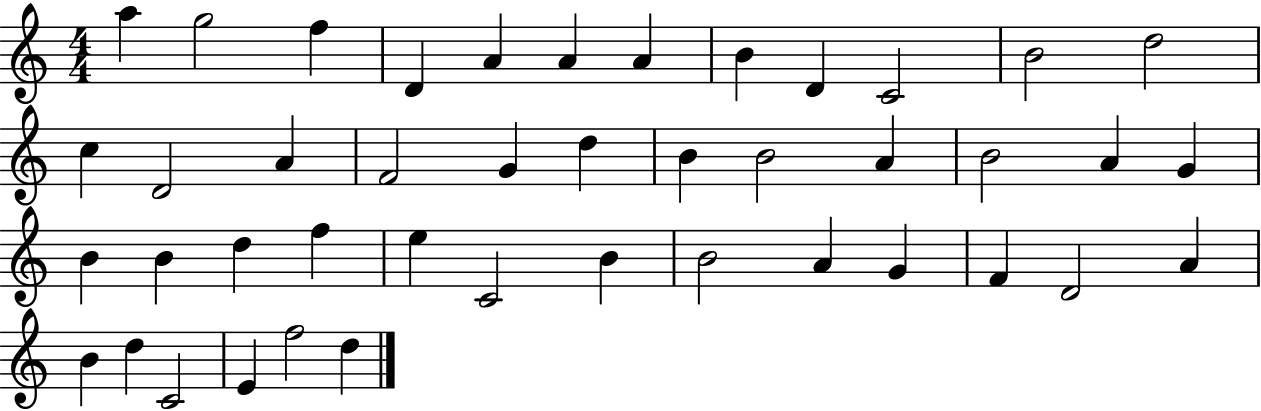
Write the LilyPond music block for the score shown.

{
  \clef treble
  \numericTimeSignature
  \time 4/4
  \key c \major
  a''4 g''2 f''4 | d'4 a'4 a'4 a'4 | b'4 d'4 c'2 | b'2 d''2 | \break c''4 d'2 a'4 | f'2 g'4 d''4 | b'4 b'2 a'4 | b'2 a'4 g'4 | \break b'4 b'4 d''4 f''4 | e''4 c'2 b'4 | b'2 a'4 g'4 | f'4 d'2 a'4 | \break b'4 d''4 c'2 | e'4 f''2 d''4 | \bar "|."
}